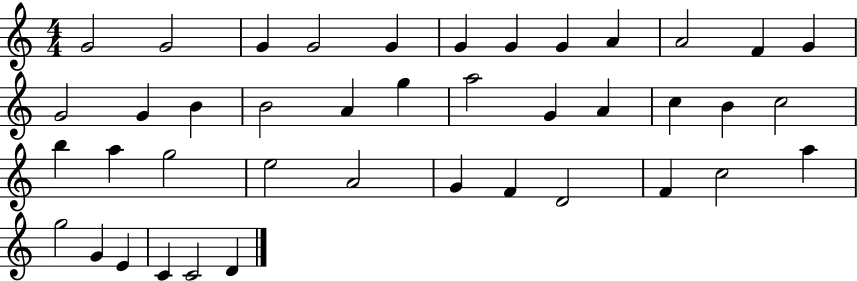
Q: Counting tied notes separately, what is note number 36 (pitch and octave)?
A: G5